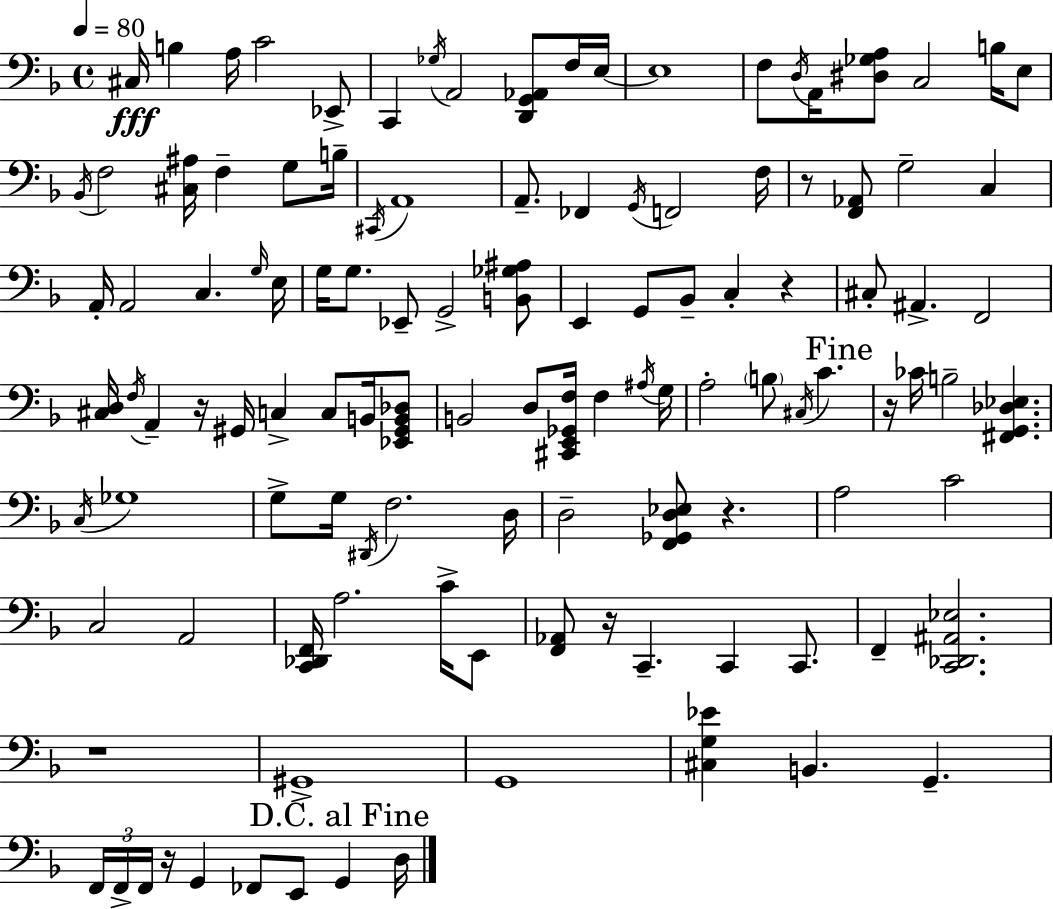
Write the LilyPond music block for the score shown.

{
  \clef bass
  \time 4/4
  \defaultTimeSignature
  \key f \major
  \tempo 4 = 80
  cis16\fff b4 a16 c'2 ees,8-> | c,4 \acciaccatura { ges16 } a,2 <d, g, aes,>8 f16 e16~ | e1 | f8 \acciaccatura { d16 } a,16 <dis ges a>8 c2 b16 e8 | \break \acciaccatura { bes,16 } f2 <cis ais>16 f4-- g8 b16-- | \acciaccatura { cis,16 } a,1 | a,8.-- fes,4 \acciaccatura { g,16 } f,2 f16 | r8 <f, aes,>8 g2-- c4 | \break a,16-. a,2 c4. \grace { g16 } e16 | g16 g8. ees,8-- g,2-> <b, ges ais>8 | e,4 g,8 bes,8-- c4-. r4 | cis8-. ais,4.-> f,2 | \break <cis d>16 \acciaccatura { f16 } a,4-- r16 gis,16 c4-> c8 b,16 <ees, gis, b, des>8 | b,2 d8 <cis, e, ges, f>16 f4 \acciaccatura { ais16 } g16 | a2-. \parenthesize b8 \acciaccatura { cis16 } c'4. | \once \override Score.RehearsalMark.break-visibility = #begin-of-line-invisible \once \override Score.RehearsalMark.self-alignment-X = #RIGHT \mark "Fine" r16 ces'16 b2-- <fis, g, des ees>4. | \break \acciaccatura { c16 } ges1 | g8-> g16 \acciaccatura { dis,16 } f2. d16 | d2-- <f, ges, d ees>8 r4. | a2 c'2 | \break c2 a,2 | <c, des, f,>16 a2. c'16-> e,8 | <f, aes,>8 r16 c,4.-- c,4 c,8. | f,4-- <c, des, ais, ees>2. | \break r1 | gis,1-> | g,1 | <cis g ees'>4 b,4. g,4.-- | \break \tuplet 3/2 { f,16 f,16-> f,16 } r16 g,4 fes,8 e,8 g,4 d16 | \once \override Score.RehearsalMark.break-visibility = #begin-of-line-invisible \once \override Score.RehearsalMark.self-alignment-X = #RIGHT \mark "D.C. al Fine" \bar "|."
}